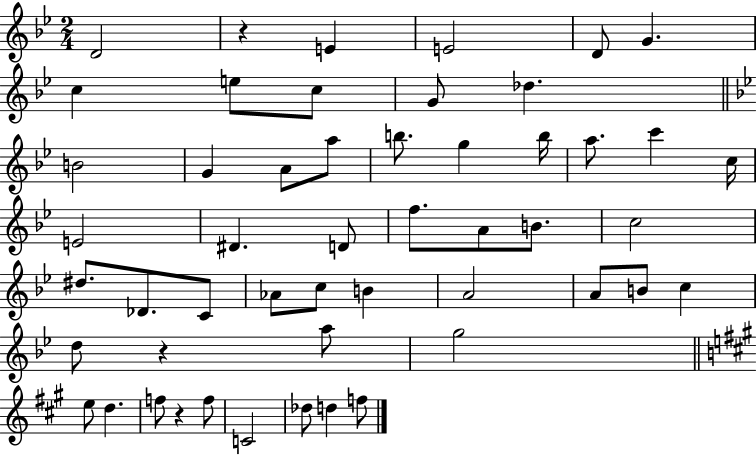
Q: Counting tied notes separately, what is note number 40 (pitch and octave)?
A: G5